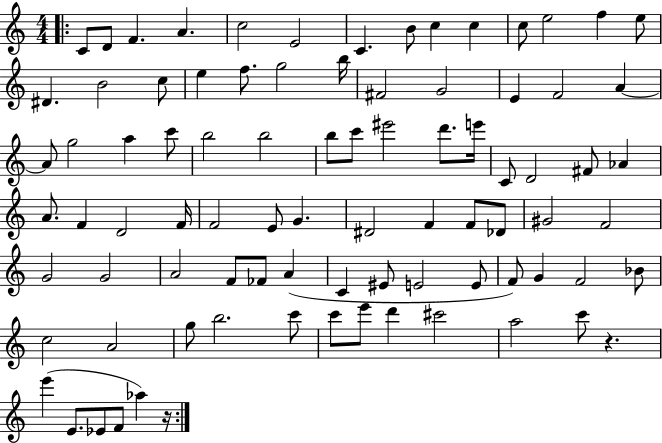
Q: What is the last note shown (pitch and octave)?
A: Ab5